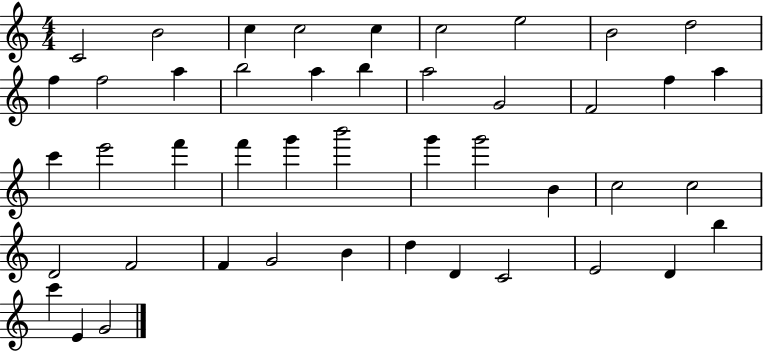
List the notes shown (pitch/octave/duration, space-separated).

C4/h B4/h C5/q C5/h C5/q C5/h E5/h B4/h D5/h F5/q F5/h A5/q B5/h A5/q B5/q A5/h G4/h F4/h F5/q A5/q C6/q E6/h F6/q F6/q G6/q B6/h G6/q G6/h B4/q C5/h C5/h D4/h F4/h F4/q G4/h B4/q D5/q D4/q C4/h E4/h D4/q B5/q C6/q E4/q G4/h